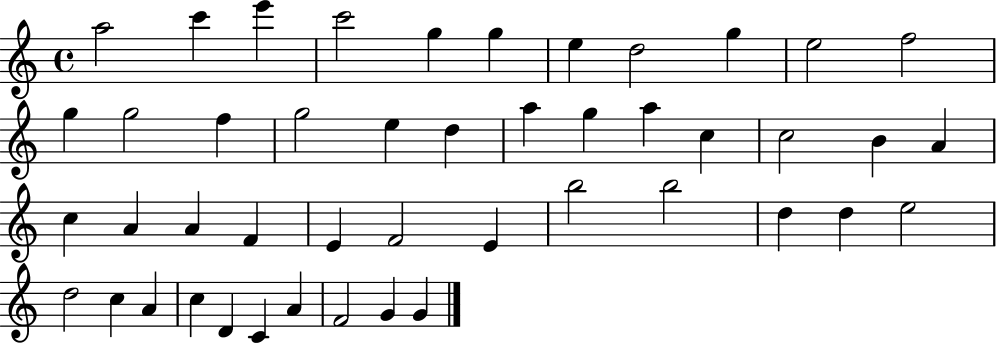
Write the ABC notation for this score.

X:1
T:
M:C
L:1/8
K:C
a4 c'2 e'2 | c'4 g2 g2 | e2 d4 g2 | e4 f4 |
g2 g4 f2 | g4 e2 d2 | a2 g2 a2 c2 | c4 B2 A2 |
c2 A2 A2 F2 | E2 F4 E2 | b4 b4 | d2 d2 e4 |
d4 c2 A2 | c2 D2 C2 A2 | F4 G2 G2 |]